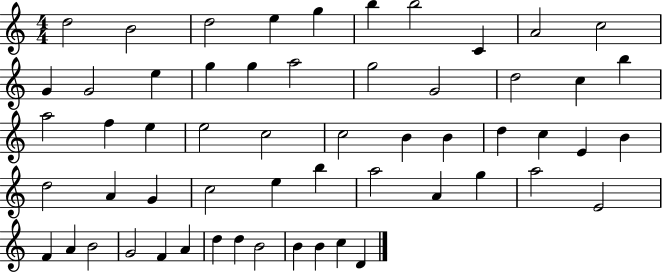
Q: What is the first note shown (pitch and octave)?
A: D5